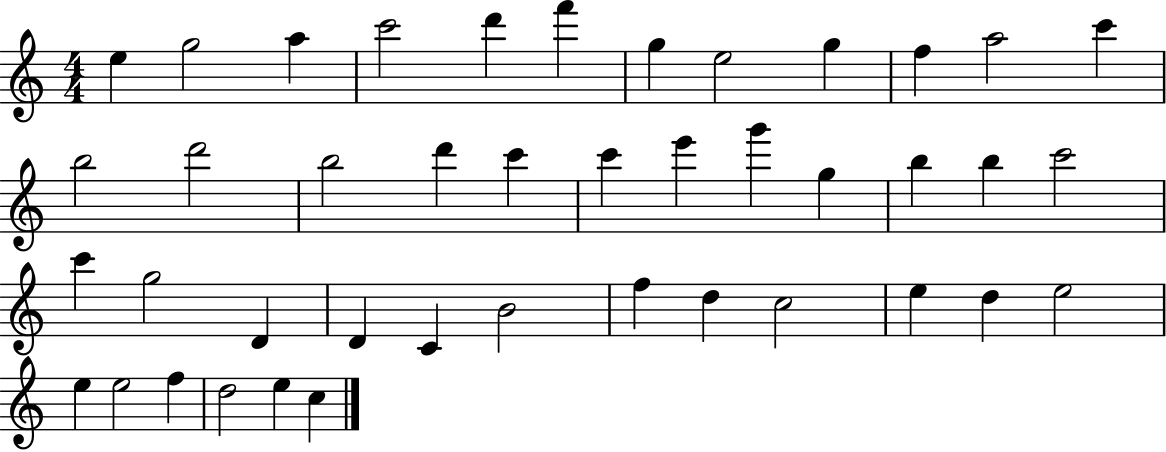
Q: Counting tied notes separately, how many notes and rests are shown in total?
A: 42